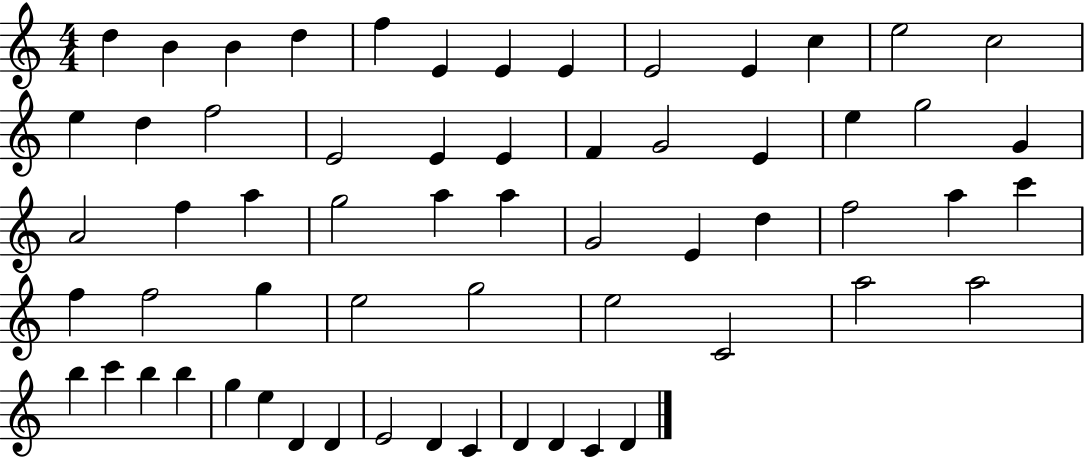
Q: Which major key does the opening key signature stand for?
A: C major